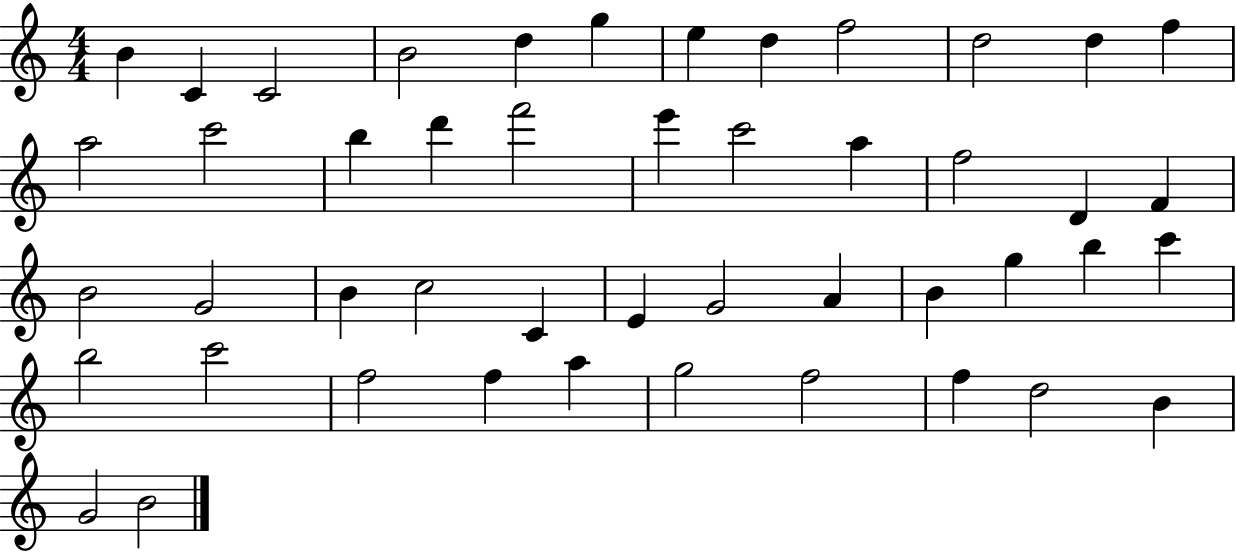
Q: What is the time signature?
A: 4/4